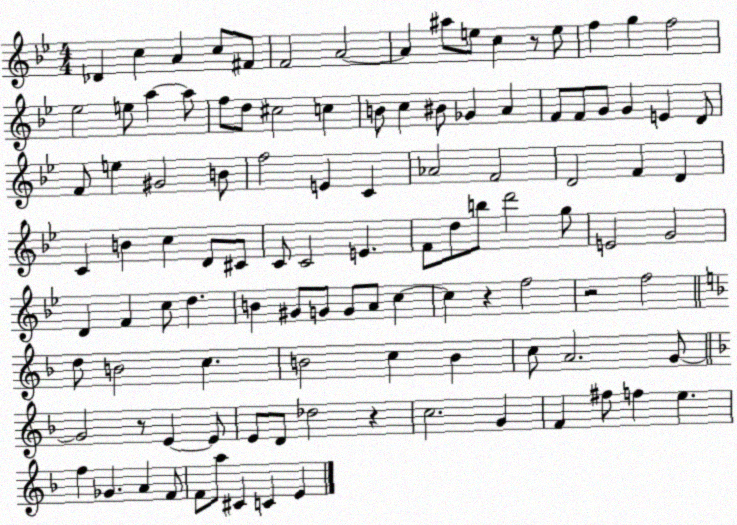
X:1
T:
M:4/4
L:1/8
K:Bb
_D2 c2 A2 c ^F | F4 A4- | A2 ^a =e c2 z =e | f2 g2 f4 |
e4 =e a2- a | f d ^c4 =c2 | =B c2 ^B _G2 A2 | F F G G2 =E2 D |
F =e2 ^G4 =B | f4 =E2 C2 | _A4 F4 | D4 F2 D2 |
C2 =B2 c2 D ^C | C C4 =E3 | F d =b d'4 g | =E4 G4 |
D2 F2 c d3 | =B2 ^G =G =G A c2- | c2 z2 f4 | z4 f4 ||
K:Dm
d =B4 c3 | =B4 c2 =B2 | c A6 G- ||
K:F
G4 z E2- E | E D _d4 z2 | c6 G2 | F2 ^f =f2 e3 |
f2 _G3 A2 F | F a ^C2 =C2 E2 |]